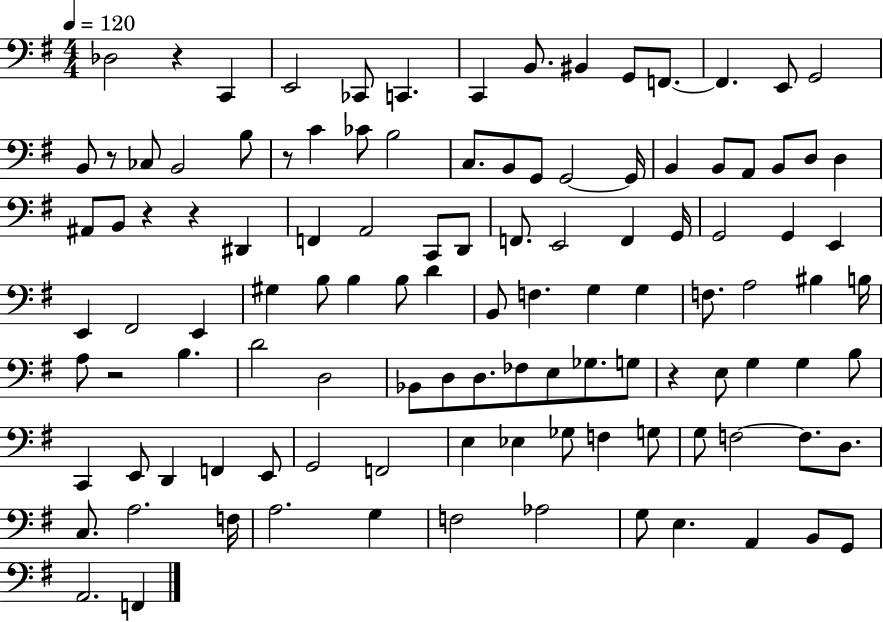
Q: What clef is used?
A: bass